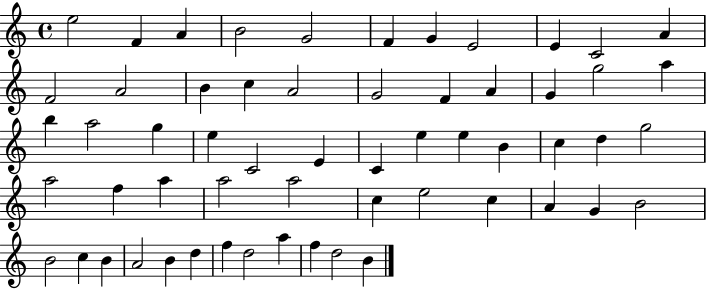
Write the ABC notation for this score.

X:1
T:
M:C
L:1/8
K:C
e4 F2 A2 | B4 G4 | F2 G2 E4 | E2 C4 A2 |
F4 A4 | B2 c2 A4 | G4 F2 A2 | G2 g4 a2 |
b2 a4 g2 | e2 C4 E2 | C2 e2 e2 B2 | c2 d2 g4 |
a4 f2 a2 | a4 a4 | c2 e4 c2 | A2 G2 B4 |
B4 c2 B2 | A4 B2 d2 | f2 d4 a2 | f2 d4 B2 |]